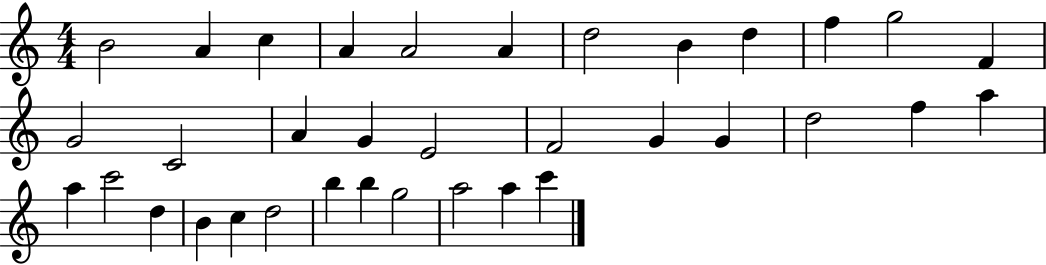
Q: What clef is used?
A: treble